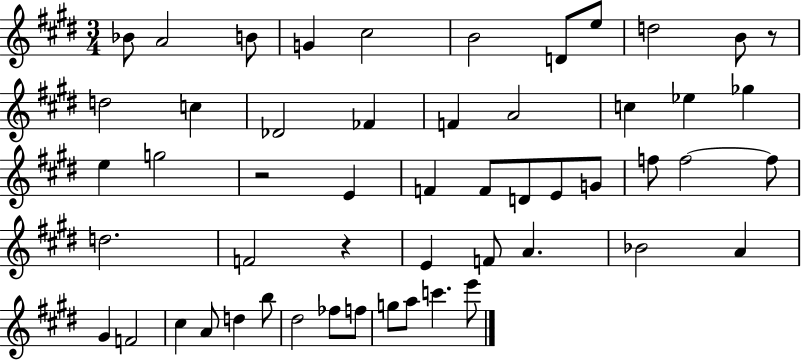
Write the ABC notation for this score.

X:1
T:
M:3/4
L:1/8
K:E
_B A4 =B | =G2 c4 | B4 =D e | =d4 B z |
=d4 =c2 | _D4 _F2 | =F2 A4 | =c2 _e2 _g2 |
e2 =g4 | z4 E2 | =F2 =F =D E =G | =f =f4- =f |
=d6 | =F4 z2 | E2 =F A3 | _B4 A2 |
G2 =F4 | c2 A =d2 b | d4 _f =f | =g a =c'3 e' |]